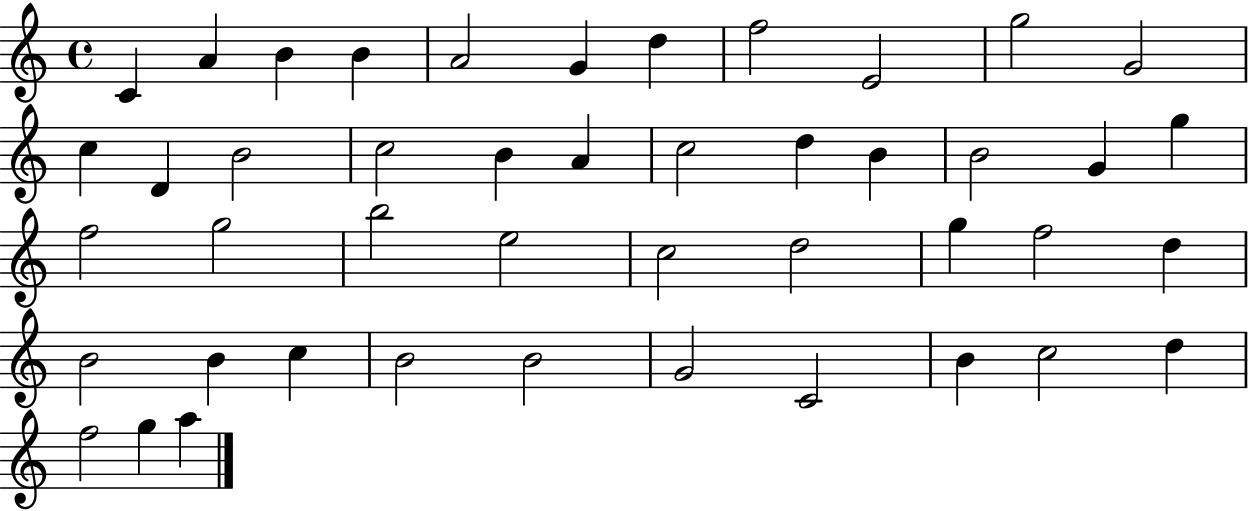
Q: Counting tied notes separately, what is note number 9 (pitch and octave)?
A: E4